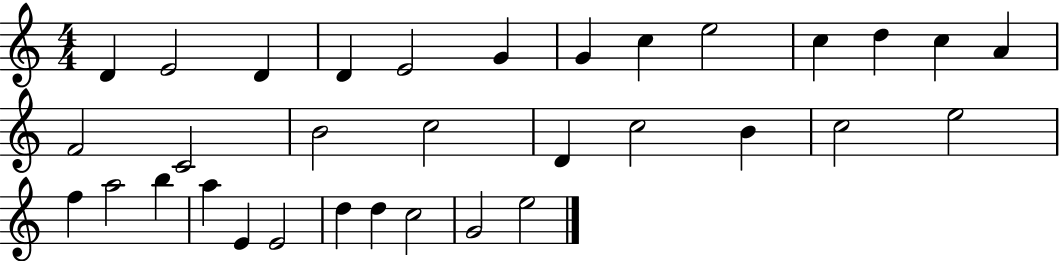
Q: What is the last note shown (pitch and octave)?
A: E5